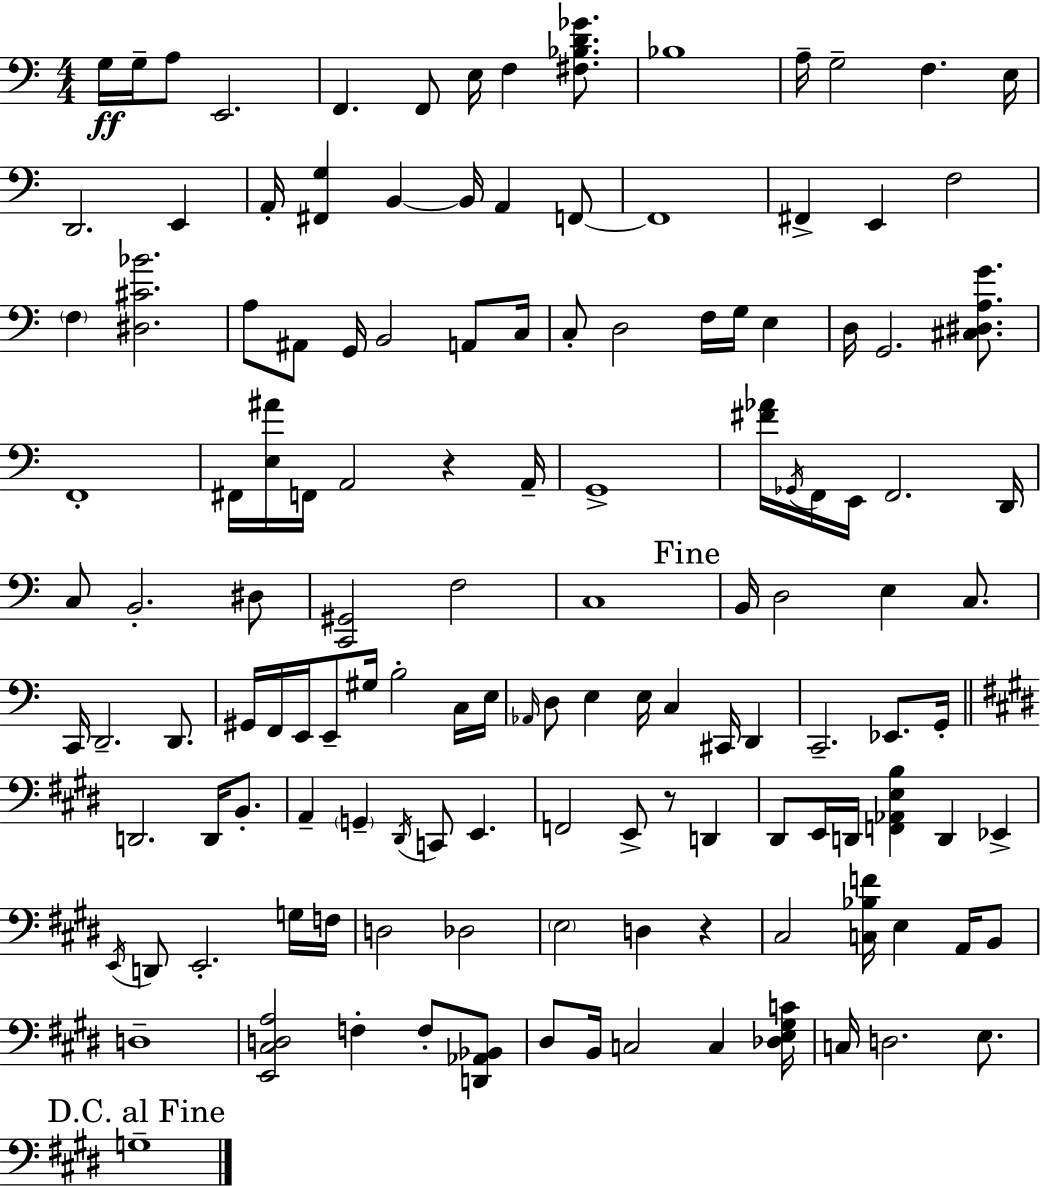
{
  \clef bass
  \numericTimeSignature
  \time 4/4
  \key a \minor
  g16\ff g16-- a8 e,2. | f,4. f,8 e16 f4 <fis bes d' ges'>8. | bes1 | a16-- g2-- f4. e16 | \break d,2. e,4 | a,16-. <fis, g>4 b,4~ b,16 a,4 f,8~ | f,1 | fis,4-> e,4 f2 | \break \parenthesize f4 <dis cis' bes'>2. | a8 ais,8 g,16 b,2 a,8 c16 | c8-. d2 f16 g16 e4 | d16 g,2. <cis dis a g'>8. | \break f,1-. | fis,16 <e ais'>16 f,16 a,2 r4 a,16-- | g,1-> | <fis' aes'>16 \acciaccatura { ges,16 } f,16 e,16 f,2. d,16 | \break c8 b,2.-. dis8 | <c, gis,>2 f2 | c1 | \once \override Score.RehearsalMark.break-visibility = #begin-of-line-invisible \once \override Score.RehearsalMark.self-alignment-X = #RIGHT \mark "Fine" b,16 d2 e4 c8. | \break c,16 d,2.-- d,8. | gis,16 f,16 e,16 e,8-- gis16 b2-. c16 e16 | \grace { aes,16 } d8 e4 e16 c4 cis,16 d,4 | c,2.-- ees,8. g,16-. | \break \bar "||" \break \key e \major d,2. d,16 b,8.-. | a,4-- \parenthesize g,4-- \acciaccatura { dis,16 } c,8 e,4. | f,2 e,8-> r8 d,4 | dis,8 e,16 d,16 <f, aes, e b>4 d,4 ees,4-> | \break \acciaccatura { e,16 } d,8 e,2.-. g16 f16 | d2 des2 | \parenthesize e2 d4 r4 | cis2 <c bes f'>16 e4 a,16 b,8 | \break d1-- | <e, cis d a>2 f4-. f8-. <d, aes, bes,>8 | dis8 b,16 c2 c4 <des e gis c'>16 | c16 d2. e8. | \break g1-- | \once \override Score.RehearsalMark.break-visibility = #begin-of-line-invisible \once \override Score.RehearsalMark.self-alignment-X = #RIGHT \mark "D.C. al Fine" \bar "|."
}